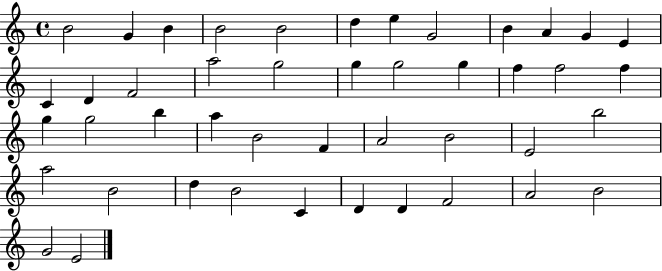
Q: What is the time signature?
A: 4/4